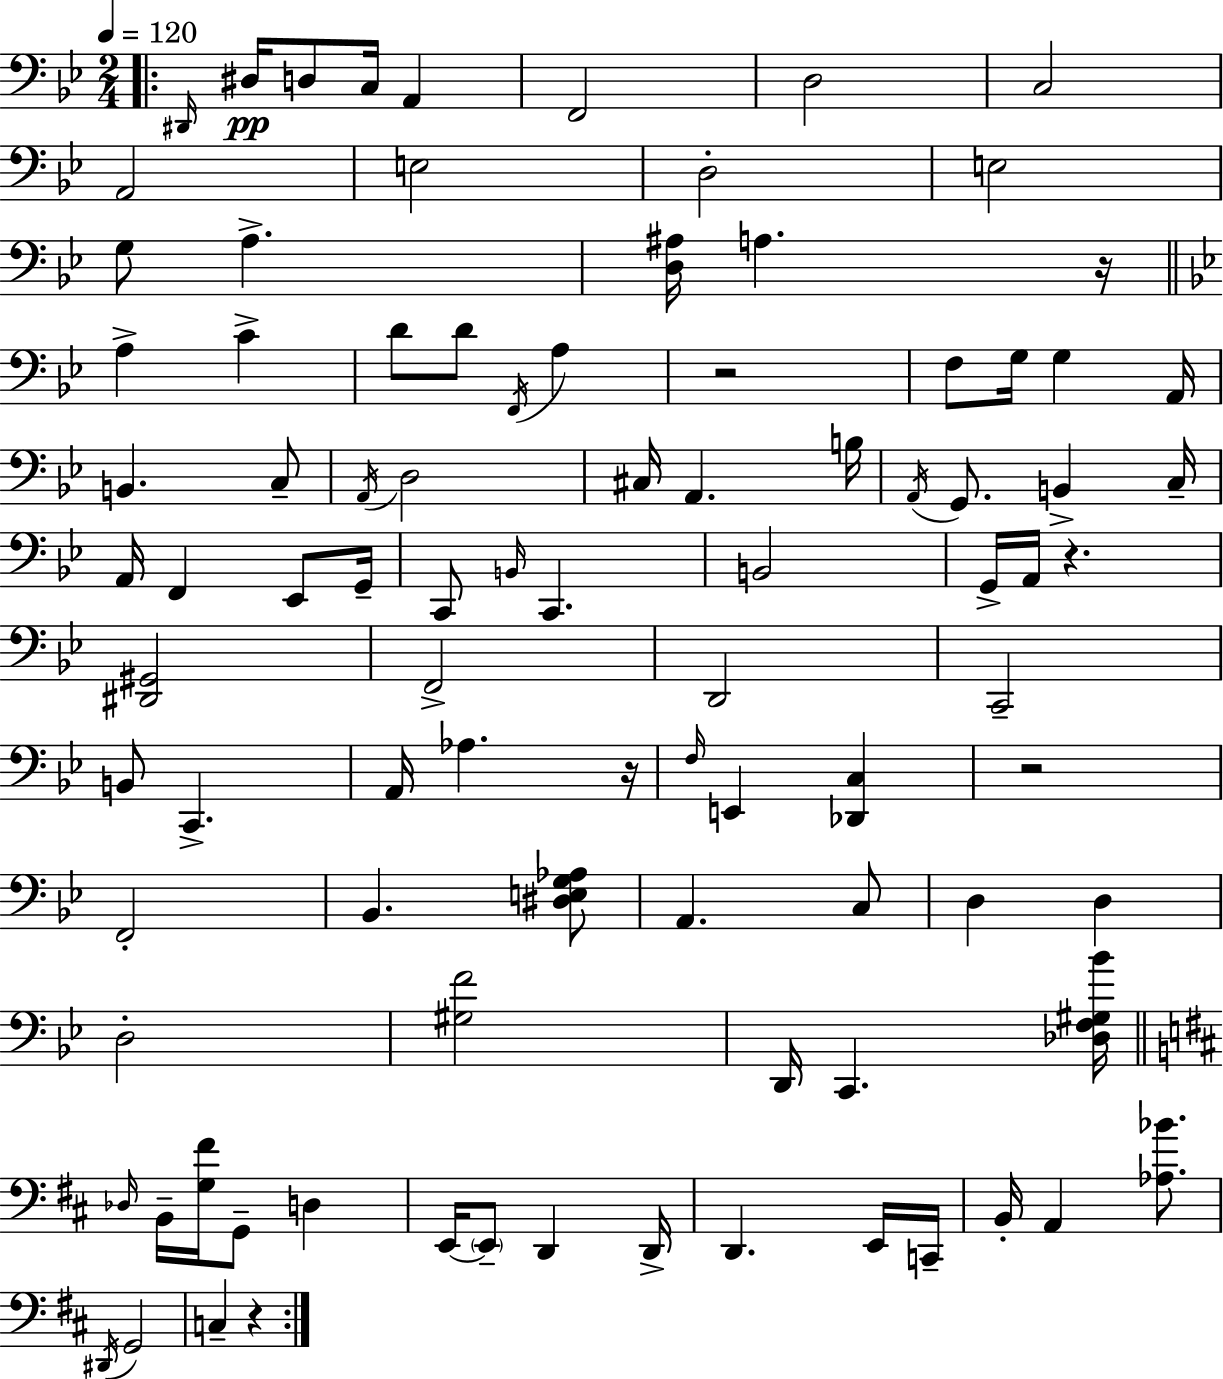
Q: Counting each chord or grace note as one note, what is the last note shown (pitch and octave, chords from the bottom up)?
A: C3